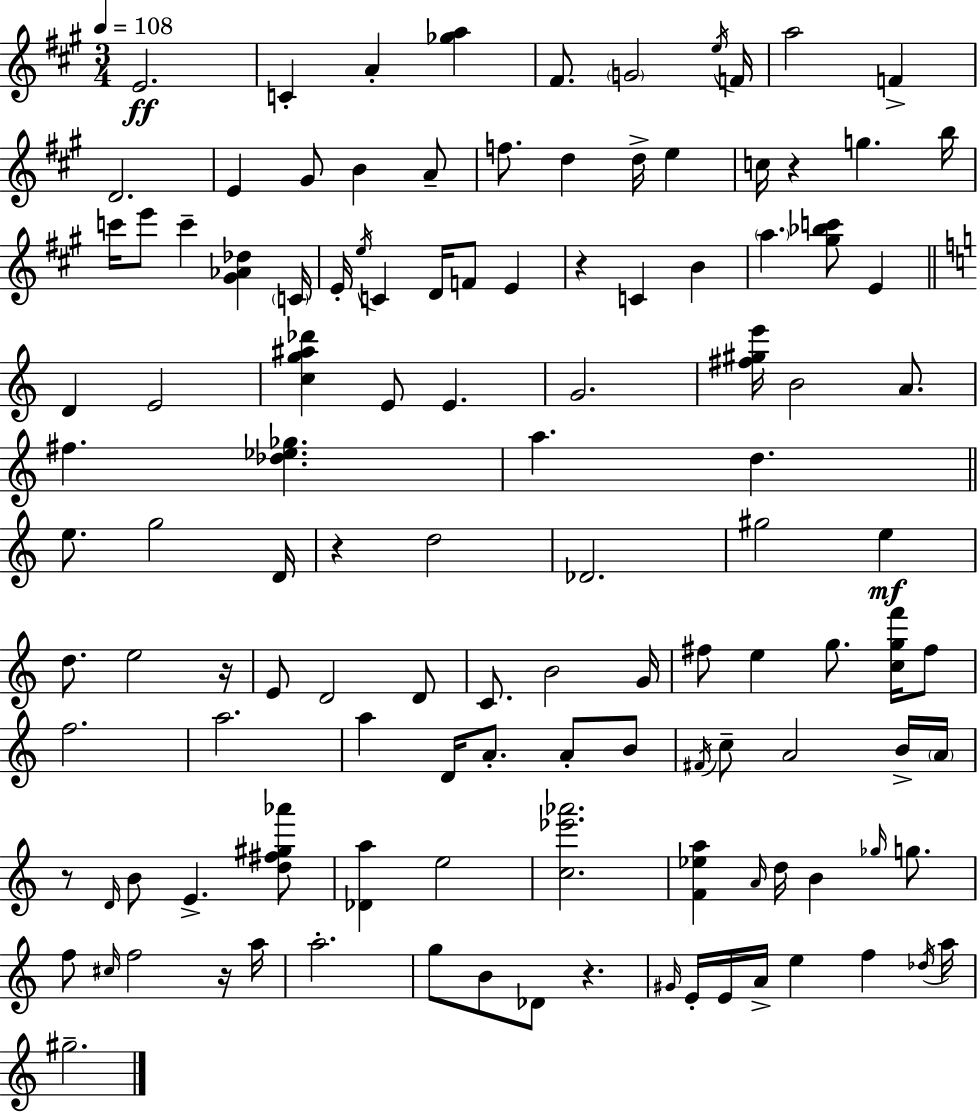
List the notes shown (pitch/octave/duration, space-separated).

E4/h. C4/q A4/q [Gb5,A5]/q F#4/e. G4/h {E5/s} F4/s A5/h F4/q D4/h. E4/q G#4/e B4/q A4/e F5/e. D5/q D5/s E5/q C5/s R/q G5/q. B5/s C6/s E6/e C6/q [G#4,Ab4,Db5]/q C4/s E4/s {E5/s} C4/q D4/s F4/e E4/q R/q C4/q B4/q A5/q. [G#5,Bb5,C6]/e E4/q D4/q E4/h [C5,G5,A#5,Db6]/q E4/e E4/q. G4/h. [F#5,G#5,E6]/s B4/h A4/e. F#5/q. [Db5,Eb5,Gb5]/q. A5/q. D5/q. E5/e. G5/h D4/s R/q D5/h Db4/h. G#5/h E5/q D5/e. E5/h R/s E4/e D4/h D4/e C4/e. B4/h G4/s F#5/e E5/q G5/e. [C5,G5,F6]/s F#5/e F5/h. A5/h. A5/q D4/s A4/e. A4/e B4/e {F#4/s} C5/e A4/h B4/s A4/s R/e {D4/s} B4/e E4/q. [D5,F#5,G#5,Ab6]/e [Db4,A5]/q E5/h [C5,Eb6,Ab6]/h. [F4,Eb5,A5]/q {A4/s} D5/s B4/q {Gb5/s} G5/e. F5/e {C#5/s} F5/h R/s A5/s A5/h. G5/e B4/e Db4/e R/q. {G#4/s} E4/s E4/s A4/s E5/q F5/q {Db5/s} A5/s G#5/h.